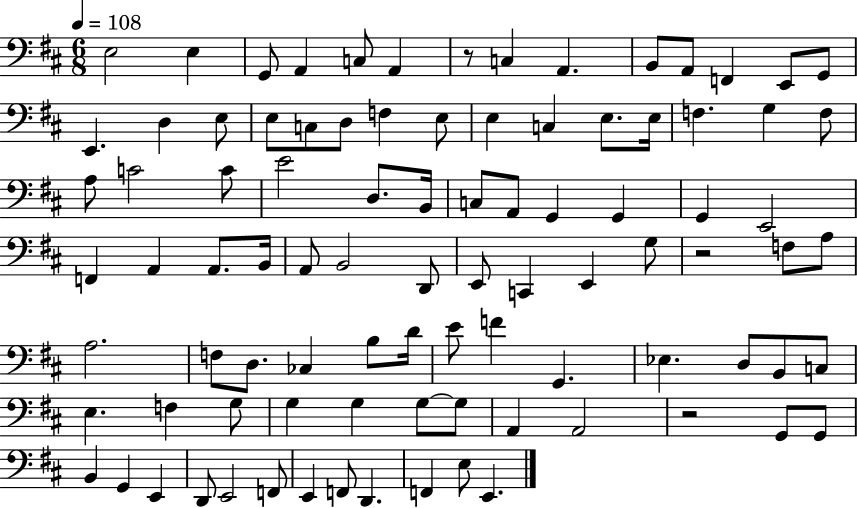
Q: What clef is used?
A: bass